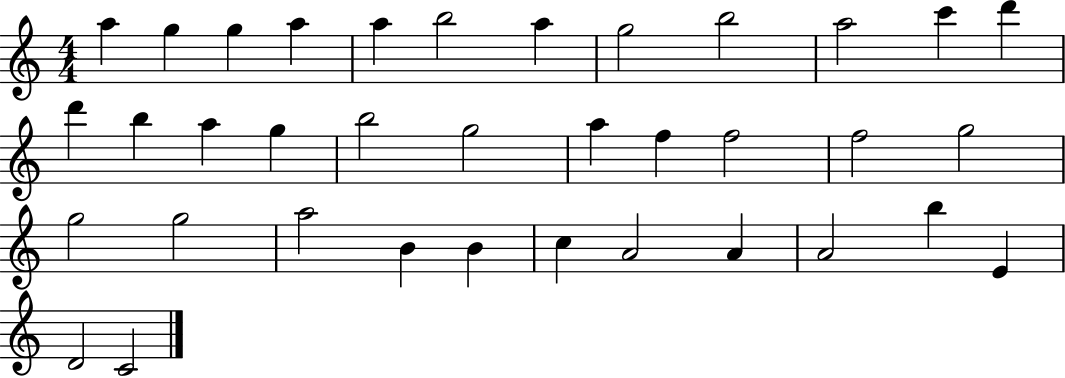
A5/q G5/q G5/q A5/q A5/q B5/h A5/q G5/h B5/h A5/h C6/q D6/q D6/q B5/q A5/q G5/q B5/h G5/h A5/q F5/q F5/h F5/h G5/h G5/h G5/h A5/h B4/q B4/q C5/q A4/h A4/q A4/h B5/q E4/q D4/h C4/h